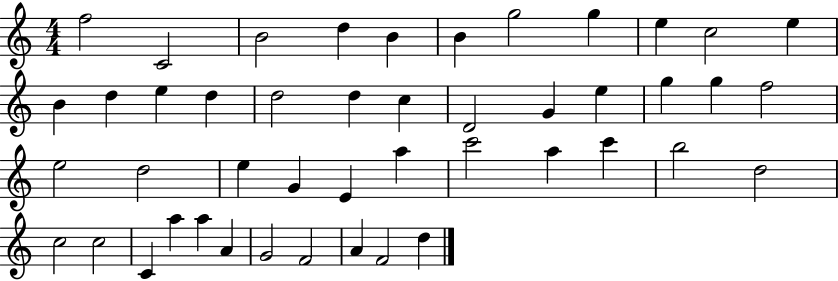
F5/h C4/h B4/h D5/q B4/q B4/q G5/h G5/q E5/q C5/h E5/q B4/q D5/q E5/q D5/q D5/h D5/q C5/q D4/h G4/q E5/q G5/q G5/q F5/h E5/h D5/h E5/q G4/q E4/q A5/q C6/h A5/q C6/q B5/h D5/h C5/h C5/h C4/q A5/q A5/q A4/q G4/h F4/h A4/q F4/h D5/q